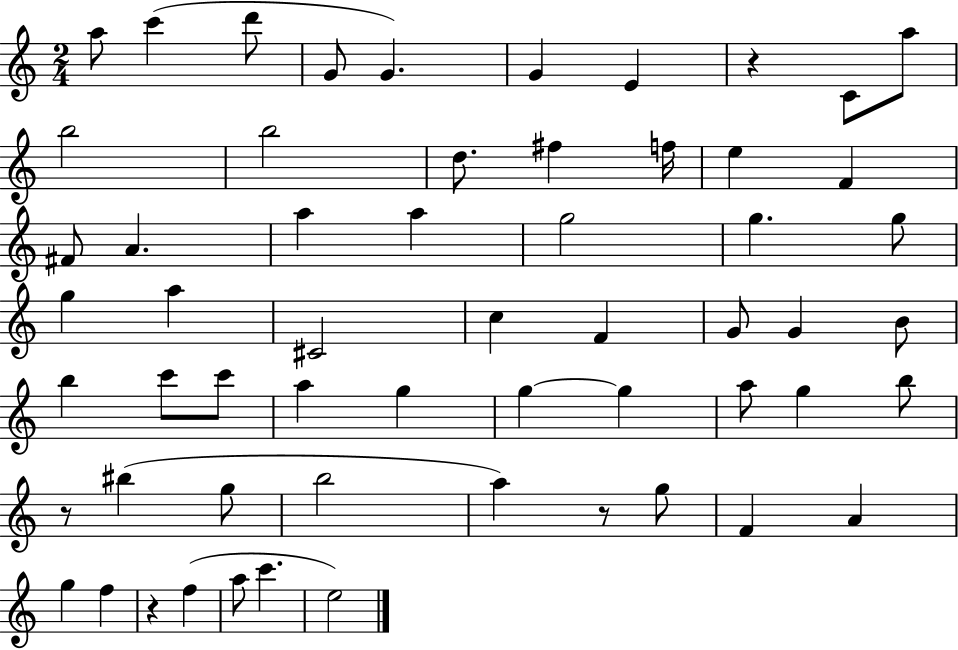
A5/e C6/q D6/e G4/e G4/q. G4/q E4/q R/q C4/e A5/e B5/h B5/h D5/e. F#5/q F5/s E5/q F4/q F#4/e A4/q. A5/q A5/q G5/h G5/q. G5/e G5/q A5/q C#4/h C5/q F4/q G4/e G4/q B4/e B5/q C6/e C6/e A5/q G5/q G5/q G5/q A5/e G5/q B5/e R/e B#5/q G5/e B5/h A5/q R/e G5/e F4/q A4/q G5/q F5/q R/q F5/q A5/e C6/q. E5/h